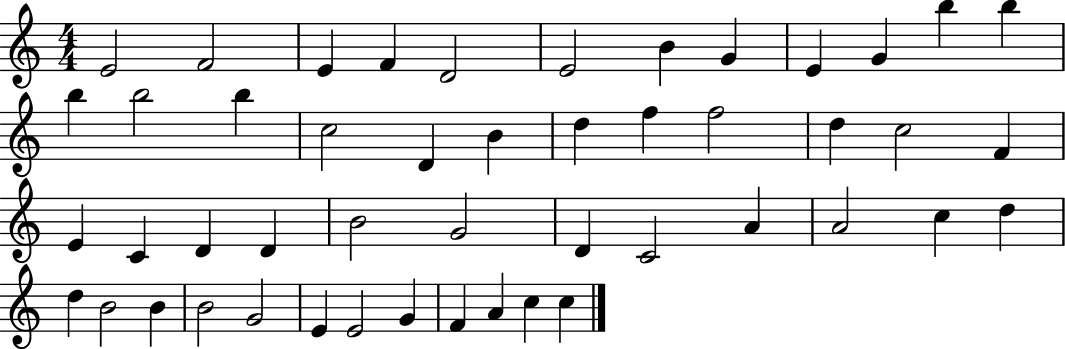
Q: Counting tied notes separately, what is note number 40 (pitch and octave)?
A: B4